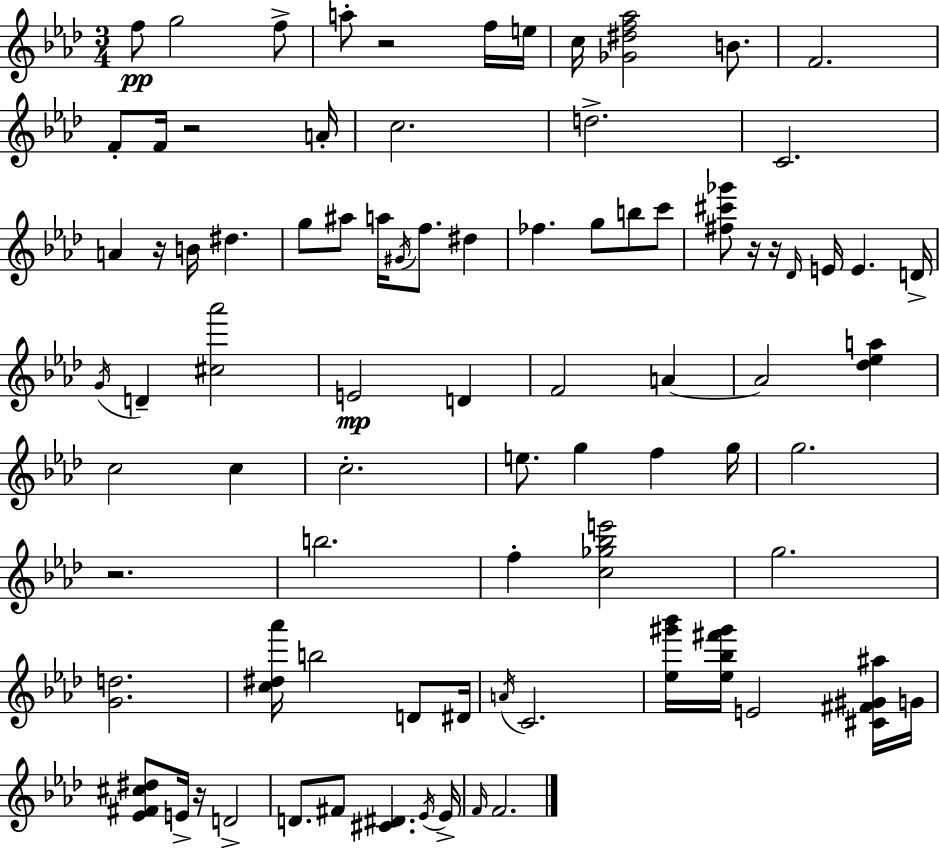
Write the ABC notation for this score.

X:1
T:
M:3/4
L:1/8
K:Ab
!pp!f g4 !accent!f | .=a z4 f/2 =e/2 | c/2 [_G^dfa]4 =B3/2 | F6 |
.F F/2 z4 .=A/2 | c6 | !accent!=d6 | C6 |
=A2 z/2 =B/2 ^d3 | g ^a =a/2 {/^G/2} f3/2 ^d2 | _f3 g =b c' | [^f^c'_g'] z/2 z/2 {D/2} =E/2 =E3 !accent!=D/2 |
{/G/2} !tenuto!=D2 [^ca']4 | !mp!=E4 =D2 | F4 =A2- | =A4 [de=a]2 |
c4 c2 | .c6 | =e3/2 g2 f2 g/2 | g6 |
z6 | =b6 | .f2 [c_gb=e']4 | g6 |
[G=d]6 | [c^da']/2 =b4 =D ^D/2 | {/=A/2} C6 | [e^g'b']/2 [eb^f'^g']/2 =E4 [^C^F^G^a]/2 =G/2 |
[E^F^c^d] !accent!=E/2 z/2 !accent!=D4 | =D3/2 ^F [^C^D]3 {/E/2} !accent!E/2 | {F/2} F6 |]